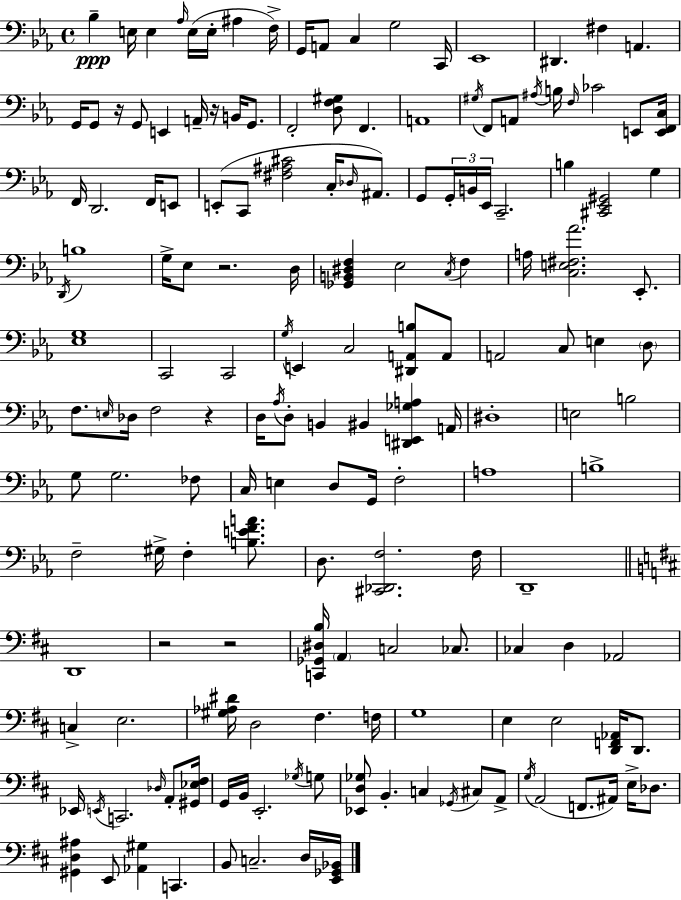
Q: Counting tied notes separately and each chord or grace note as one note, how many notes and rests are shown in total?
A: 167